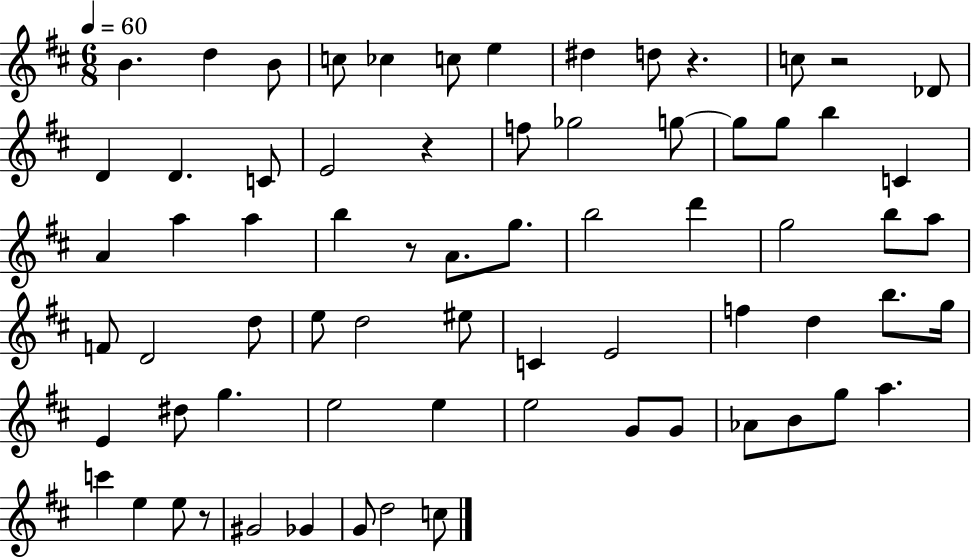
{
  \clef treble
  \numericTimeSignature
  \time 6/8
  \key d \major
  \tempo 4 = 60
  b'4. d''4 b'8 | c''8 ces''4 c''8 e''4 | dis''4 d''8 r4. | c''8 r2 des'8 | \break d'4 d'4. c'8 | e'2 r4 | f''8 ges''2 g''8~ | g''8 g''8 b''4 c'4 | \break a'4 a''4 a''4 | b''4 r8 a'8. g''8. | b''2 d'''4 | g''2 b''8 a''8 | \break f'8 d'2 d''8 | e''8 d''2 eis''8 | c'4 e'2 | f''4 d''4 b''8. g''16 | \break e'4 dis''8 g''4. | e''2 e''4 | e''2 g'8 g'8 | aes'8 b'8 g''8 a''4. | \break c'''4 e''4 e''8 r8 | gis'2 ges'4 | g'8 d''2 c''8 | \bar "|."
}